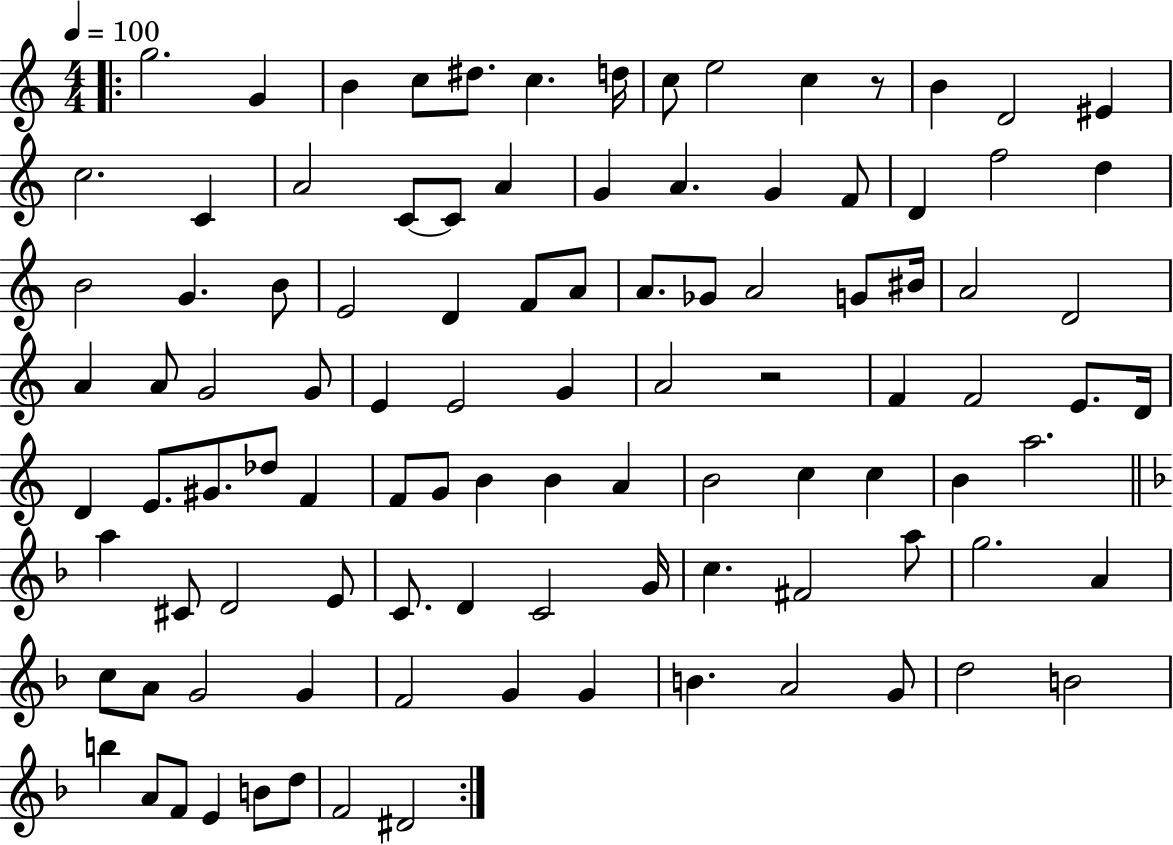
X:1
T:
M:4/4
L:1/8
Q:1/4=100
K:C
|: g6 G2 | B2 c ^d3/2 c3 =d/2 | c e4 c2 z | B2 D4 ^E2 |
c6 C2 | A4 C- C A2 | G2 A3 G2 F | D2 f4 d2 |
B4 G3 B | E4 D2 F A | A3/2 _G A4 =G ^B/2 | A4 D4 |
A2 A G4 G | E2 E4 G2 | A4 z4 | F2 F4 E3/2 D/2 |
D2 E3/2 ^G3/2 _d F2 | F G B2 B2 A2 | B4 c2 c2 | B2 a6 ||
K:F
a2 ^C D4 E | C3/2 D2 C4 G/2 | c3 ^F4 a | g6 A2 |
c A G4 G2 | F4 G2 G2 | =B3 A4 G | d4 =B4 |
=b2 A F E2 =B d | F4 ^D4 :|